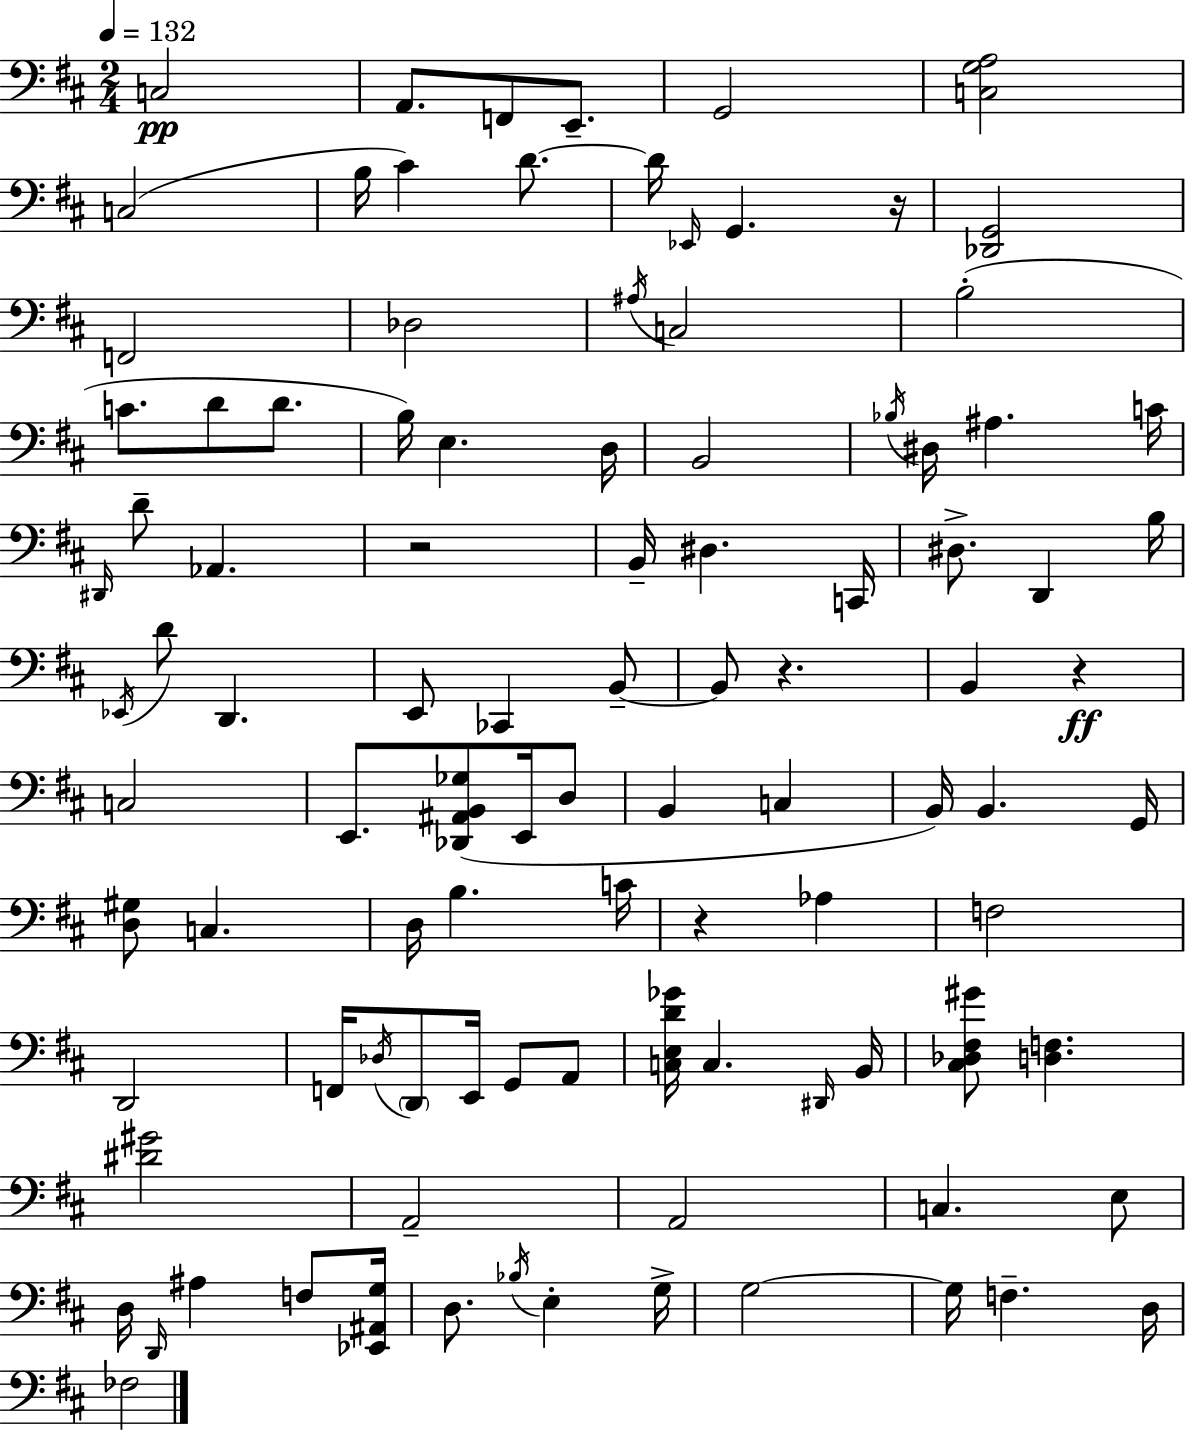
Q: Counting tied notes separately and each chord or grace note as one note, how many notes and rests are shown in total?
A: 101